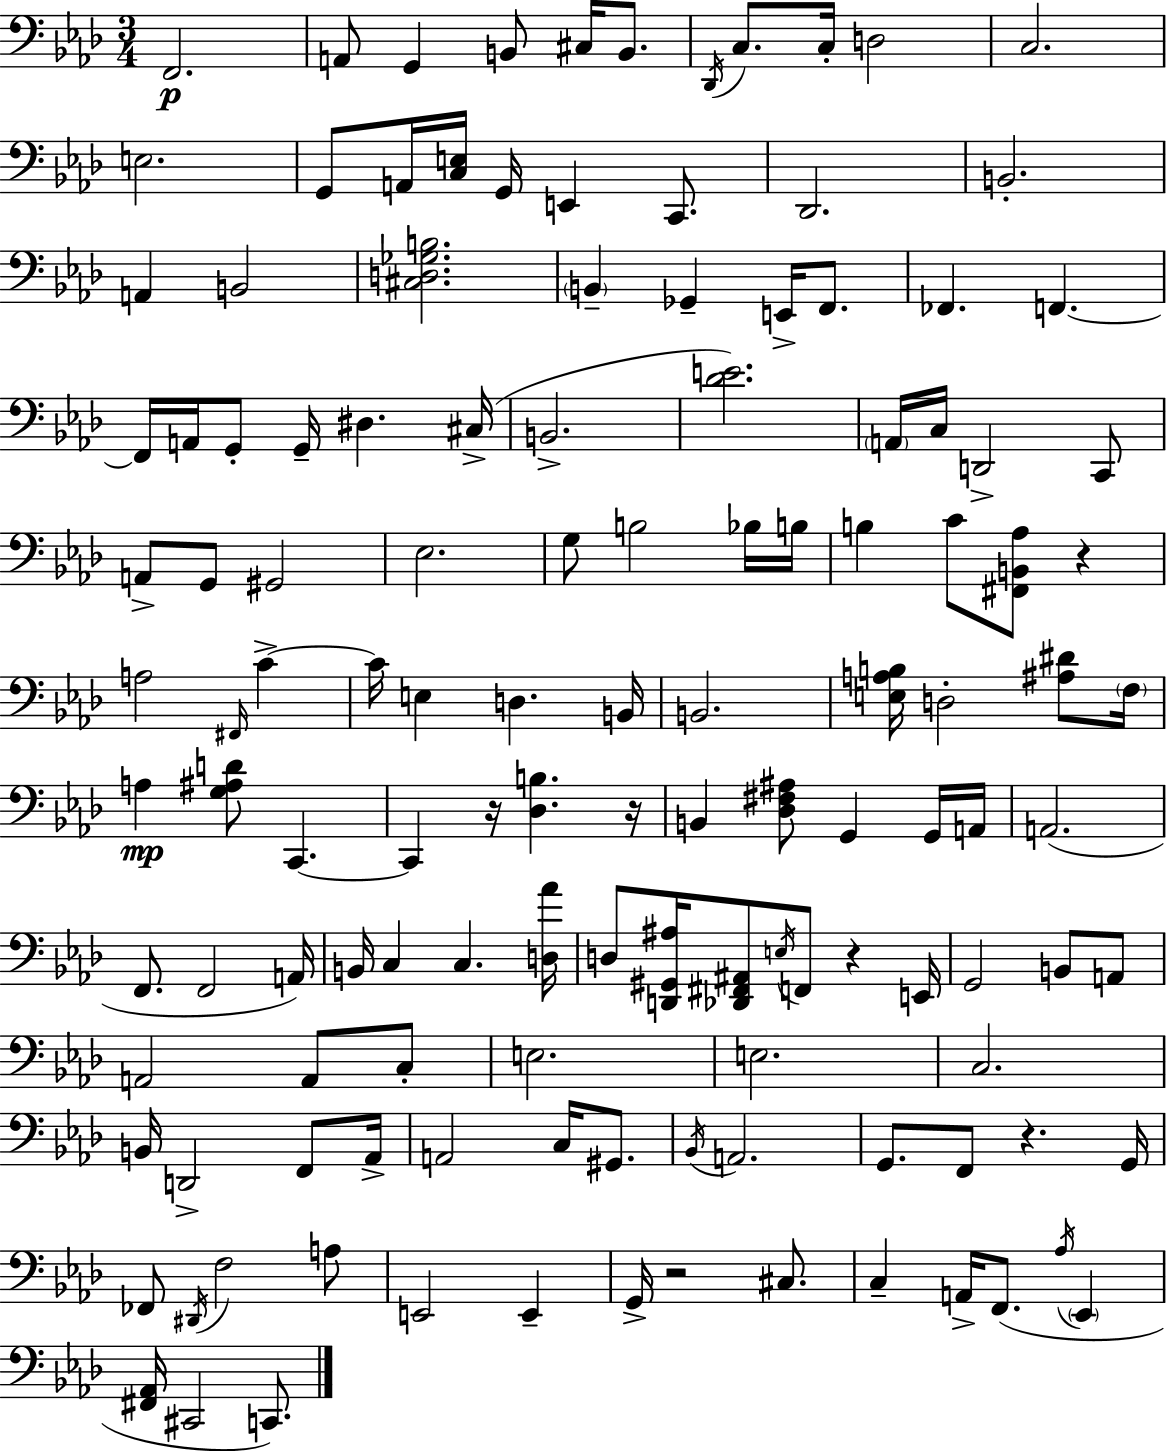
{
  \clef bass
  \numericTimeSignature
  \time 3/4
  \key f \minor
  f,2.\p | a,8 g,4 b,8 cis16 b,8. | \acciaccatura { des,16 } c8. c16-. d2 | c2. | \break e2. | g,8 a,16 <c e>16 g,16 e,4 c,8. | des,2. | b,2.-. | \break a,4 b,2 | <cis d ges b>2. | \parenthesize b,4-- ges,4-- e,16-> f,8. | fes,4. f,4.~ | \break f,16 a,16 g,8-. g,16-- dis4. cis16->( | b,2.-> | <des' e'>2.) | \parenthesize a,16 c16 d,2-> c,8 | \break a,8-> g,8 gis,2 | ees2. | g8 b2 bes16 b16 | b4 c'8 <fis, b, aes>8 r4 | \break a2 \grace { fis,16 } c'4->~ | c'16 e4 d4. b,16 | b,2. | <e a b>16 d2-. <ais dis'>8 \parenthesize f16 | \break a4\mp <g ais d'>8 c,4.~ | c,4 r16 <des b>4. r16 | b,4 <des fis ais>8 g,4 g,16 a,16 | a,2.( | \break f,8. f,2 a,16) | b,16 c4 c4. <d aes'>16 | d8 <d, gis, ais>16 <des, fis, ais,>8 \acciaccatura { e16 } f,8 r4 e,16 | g,2 b,8 a,8 | \break a,2 a,8 c8-. | e2. | e2. | c2. | \break b,16 d,2-> f,8 aes,16-> | a,2 c16 gis,8. | \acciaccatura { bes,16 } a,2. | g,8. f,8 r4. g,16 | \break fes,8 \acciaccatura { dis,16 } f2 a8 | e,2 e,4-- | g,16-> r2 cis8. | c4-- a,16-> f,8.( \acciaccatura { aes16 } \parenthesize ees,4 | \break <fis, aes,>16 cis,2 c,8.) | \bar "|."
}